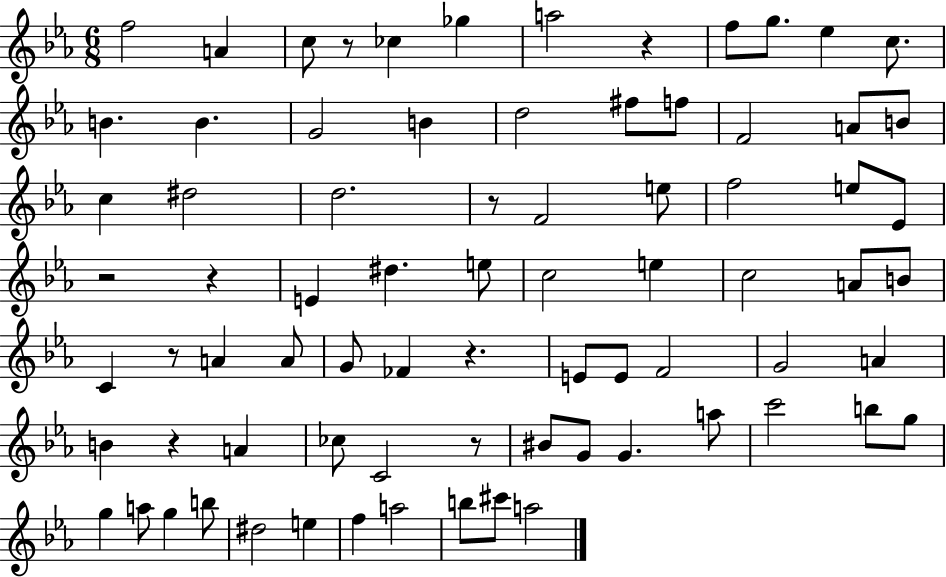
{
  \clef treble
  \numericTimeSignature
  \time 6/8
  \key ees \major
  f''2 a'4 | c''8 r8 ces''4 ges''4 | a''2 r4 | f''8 g''8. ees''4 c''8. | \break b'4. b'4. | g'2 b'4 | d''2 fis''8 f''8 | f'2 a'8 b'8 | \break c''4 dis''2 | d''2. | r8 f'2 e''8 | f''2 e''8 ees'8 | \break r2 r4 | e'4 dis''4. e''8 | c''2 e''4 | c''2 a'8 b'8 | \break c'4 r8 a'4 a'8 | g'8 fes'4 r4. | e'8 e'8 f'2 | g'2 a'4 | \break b'4 r4 a'4 | ces''8 c'2 r8 | bis'8 g'8 g'4. a''8 | c'''2 b''8 g''8 | \break g''4 a''8 g''4 b''8 | dis''2 e''4 | f''4 a''2 | b''8 cis'''8 a''2 | \break \bar "|."
}